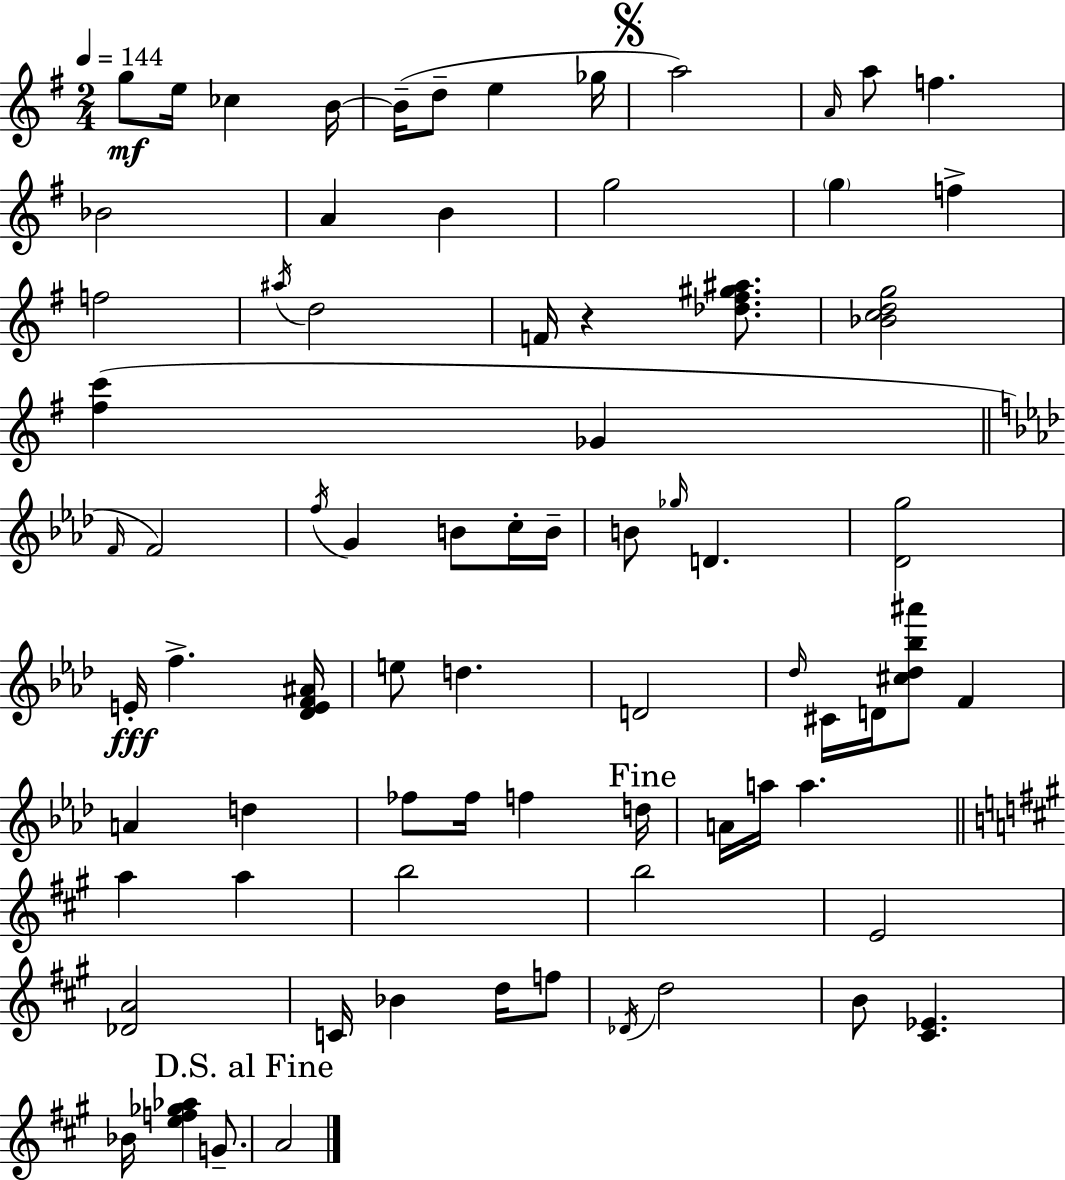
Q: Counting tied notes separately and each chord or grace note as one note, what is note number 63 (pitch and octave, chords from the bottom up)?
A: [Db4,A4]